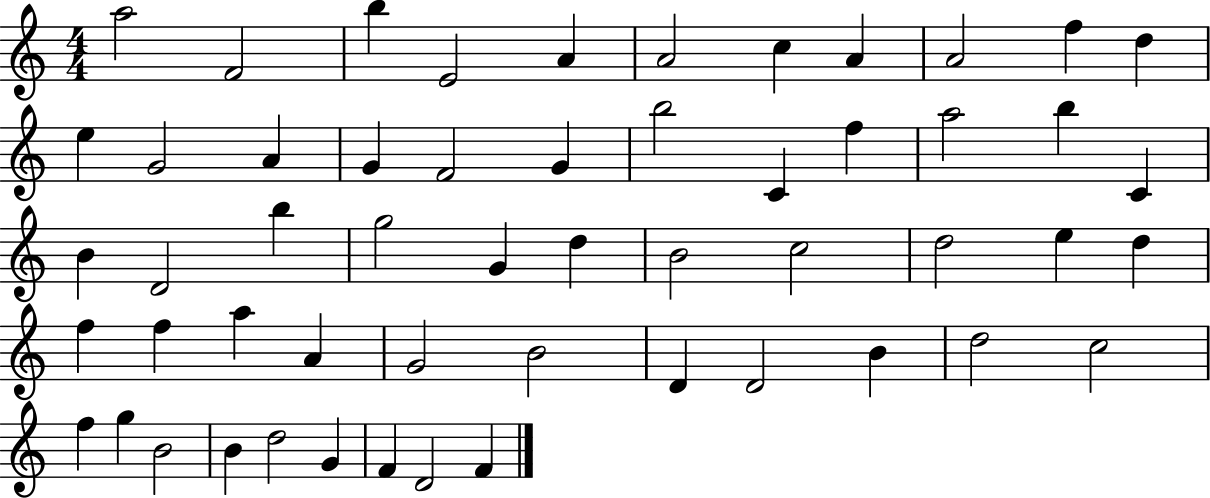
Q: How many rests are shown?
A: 0